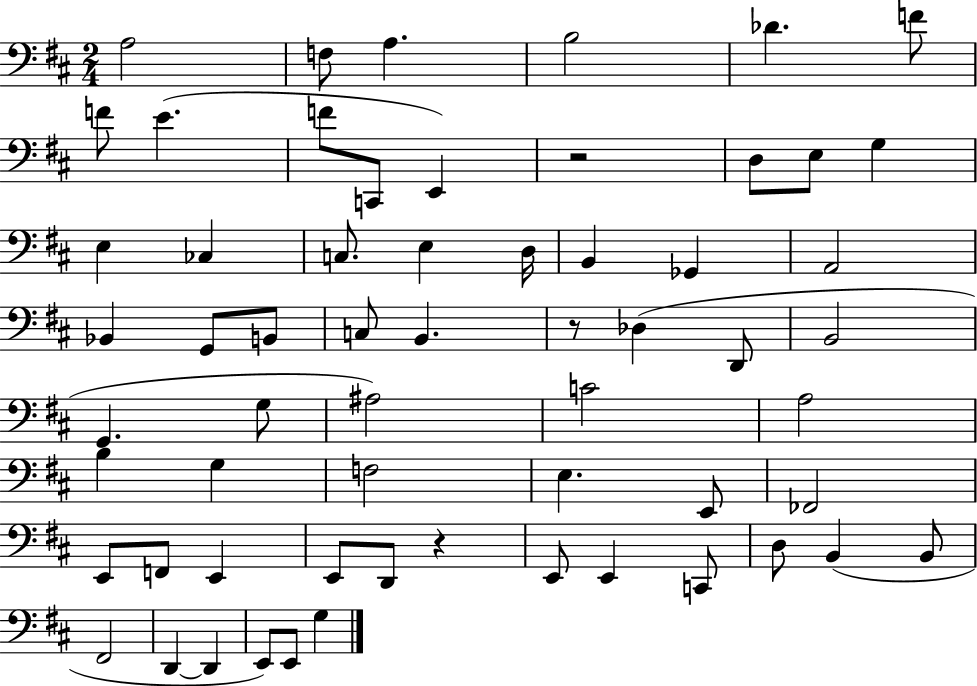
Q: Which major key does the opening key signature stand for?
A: D major